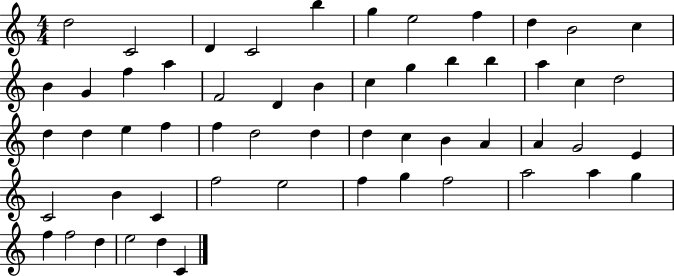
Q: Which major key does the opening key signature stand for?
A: C major